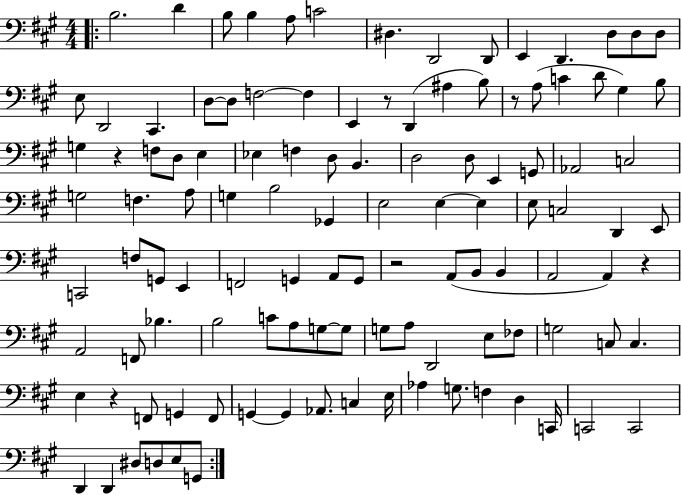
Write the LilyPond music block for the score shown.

{
  \clef bass
  \numericTimeSignature
  \time 4/4
  \key a \major
  \repeat volta 2 { \bar ".|:" b2. d'4 | b8 b4 a8 c'2 | dis4. d,2 d,8 | e,4 d,4. d8 d8 d8 | \break e8 d,2 cis,4. | d8~ d8 f2~ f4 | e,4 r8 d,4( ais4 b8) | r8 a8( c'4 d'8 gis4) b8 | \break g4 r4 f8 d8 e4 | ees4 f4 d8 b,4. | d2 d8 e,4 g,8 | aes,2 c2 | \break g2 f4. a8 | g4 b2 ges,4 | e2 e4~ e4 | e8 c2 d,4 e,8 | \break c,2 f8 g,8 e,4 | f,2 g,4 a,8 g,8 | r2 a,8( b,8 b,4 | a,2 a,4) r4 | \break a,2 f,8 bes4. | b2 c'8 a8 g8~ g8 | g8 a8 d,2 e8 fes8 | g2 c8 c4. | \break e4 r4 f,8 g,4 f,8 | g,4~ g,4 aes,8. c4 e16 | aes4 g8. f4 d4 c,16 | c,2 c,2 | \break d,4 d,4 dis8 d8 e8 g,8 | }
}